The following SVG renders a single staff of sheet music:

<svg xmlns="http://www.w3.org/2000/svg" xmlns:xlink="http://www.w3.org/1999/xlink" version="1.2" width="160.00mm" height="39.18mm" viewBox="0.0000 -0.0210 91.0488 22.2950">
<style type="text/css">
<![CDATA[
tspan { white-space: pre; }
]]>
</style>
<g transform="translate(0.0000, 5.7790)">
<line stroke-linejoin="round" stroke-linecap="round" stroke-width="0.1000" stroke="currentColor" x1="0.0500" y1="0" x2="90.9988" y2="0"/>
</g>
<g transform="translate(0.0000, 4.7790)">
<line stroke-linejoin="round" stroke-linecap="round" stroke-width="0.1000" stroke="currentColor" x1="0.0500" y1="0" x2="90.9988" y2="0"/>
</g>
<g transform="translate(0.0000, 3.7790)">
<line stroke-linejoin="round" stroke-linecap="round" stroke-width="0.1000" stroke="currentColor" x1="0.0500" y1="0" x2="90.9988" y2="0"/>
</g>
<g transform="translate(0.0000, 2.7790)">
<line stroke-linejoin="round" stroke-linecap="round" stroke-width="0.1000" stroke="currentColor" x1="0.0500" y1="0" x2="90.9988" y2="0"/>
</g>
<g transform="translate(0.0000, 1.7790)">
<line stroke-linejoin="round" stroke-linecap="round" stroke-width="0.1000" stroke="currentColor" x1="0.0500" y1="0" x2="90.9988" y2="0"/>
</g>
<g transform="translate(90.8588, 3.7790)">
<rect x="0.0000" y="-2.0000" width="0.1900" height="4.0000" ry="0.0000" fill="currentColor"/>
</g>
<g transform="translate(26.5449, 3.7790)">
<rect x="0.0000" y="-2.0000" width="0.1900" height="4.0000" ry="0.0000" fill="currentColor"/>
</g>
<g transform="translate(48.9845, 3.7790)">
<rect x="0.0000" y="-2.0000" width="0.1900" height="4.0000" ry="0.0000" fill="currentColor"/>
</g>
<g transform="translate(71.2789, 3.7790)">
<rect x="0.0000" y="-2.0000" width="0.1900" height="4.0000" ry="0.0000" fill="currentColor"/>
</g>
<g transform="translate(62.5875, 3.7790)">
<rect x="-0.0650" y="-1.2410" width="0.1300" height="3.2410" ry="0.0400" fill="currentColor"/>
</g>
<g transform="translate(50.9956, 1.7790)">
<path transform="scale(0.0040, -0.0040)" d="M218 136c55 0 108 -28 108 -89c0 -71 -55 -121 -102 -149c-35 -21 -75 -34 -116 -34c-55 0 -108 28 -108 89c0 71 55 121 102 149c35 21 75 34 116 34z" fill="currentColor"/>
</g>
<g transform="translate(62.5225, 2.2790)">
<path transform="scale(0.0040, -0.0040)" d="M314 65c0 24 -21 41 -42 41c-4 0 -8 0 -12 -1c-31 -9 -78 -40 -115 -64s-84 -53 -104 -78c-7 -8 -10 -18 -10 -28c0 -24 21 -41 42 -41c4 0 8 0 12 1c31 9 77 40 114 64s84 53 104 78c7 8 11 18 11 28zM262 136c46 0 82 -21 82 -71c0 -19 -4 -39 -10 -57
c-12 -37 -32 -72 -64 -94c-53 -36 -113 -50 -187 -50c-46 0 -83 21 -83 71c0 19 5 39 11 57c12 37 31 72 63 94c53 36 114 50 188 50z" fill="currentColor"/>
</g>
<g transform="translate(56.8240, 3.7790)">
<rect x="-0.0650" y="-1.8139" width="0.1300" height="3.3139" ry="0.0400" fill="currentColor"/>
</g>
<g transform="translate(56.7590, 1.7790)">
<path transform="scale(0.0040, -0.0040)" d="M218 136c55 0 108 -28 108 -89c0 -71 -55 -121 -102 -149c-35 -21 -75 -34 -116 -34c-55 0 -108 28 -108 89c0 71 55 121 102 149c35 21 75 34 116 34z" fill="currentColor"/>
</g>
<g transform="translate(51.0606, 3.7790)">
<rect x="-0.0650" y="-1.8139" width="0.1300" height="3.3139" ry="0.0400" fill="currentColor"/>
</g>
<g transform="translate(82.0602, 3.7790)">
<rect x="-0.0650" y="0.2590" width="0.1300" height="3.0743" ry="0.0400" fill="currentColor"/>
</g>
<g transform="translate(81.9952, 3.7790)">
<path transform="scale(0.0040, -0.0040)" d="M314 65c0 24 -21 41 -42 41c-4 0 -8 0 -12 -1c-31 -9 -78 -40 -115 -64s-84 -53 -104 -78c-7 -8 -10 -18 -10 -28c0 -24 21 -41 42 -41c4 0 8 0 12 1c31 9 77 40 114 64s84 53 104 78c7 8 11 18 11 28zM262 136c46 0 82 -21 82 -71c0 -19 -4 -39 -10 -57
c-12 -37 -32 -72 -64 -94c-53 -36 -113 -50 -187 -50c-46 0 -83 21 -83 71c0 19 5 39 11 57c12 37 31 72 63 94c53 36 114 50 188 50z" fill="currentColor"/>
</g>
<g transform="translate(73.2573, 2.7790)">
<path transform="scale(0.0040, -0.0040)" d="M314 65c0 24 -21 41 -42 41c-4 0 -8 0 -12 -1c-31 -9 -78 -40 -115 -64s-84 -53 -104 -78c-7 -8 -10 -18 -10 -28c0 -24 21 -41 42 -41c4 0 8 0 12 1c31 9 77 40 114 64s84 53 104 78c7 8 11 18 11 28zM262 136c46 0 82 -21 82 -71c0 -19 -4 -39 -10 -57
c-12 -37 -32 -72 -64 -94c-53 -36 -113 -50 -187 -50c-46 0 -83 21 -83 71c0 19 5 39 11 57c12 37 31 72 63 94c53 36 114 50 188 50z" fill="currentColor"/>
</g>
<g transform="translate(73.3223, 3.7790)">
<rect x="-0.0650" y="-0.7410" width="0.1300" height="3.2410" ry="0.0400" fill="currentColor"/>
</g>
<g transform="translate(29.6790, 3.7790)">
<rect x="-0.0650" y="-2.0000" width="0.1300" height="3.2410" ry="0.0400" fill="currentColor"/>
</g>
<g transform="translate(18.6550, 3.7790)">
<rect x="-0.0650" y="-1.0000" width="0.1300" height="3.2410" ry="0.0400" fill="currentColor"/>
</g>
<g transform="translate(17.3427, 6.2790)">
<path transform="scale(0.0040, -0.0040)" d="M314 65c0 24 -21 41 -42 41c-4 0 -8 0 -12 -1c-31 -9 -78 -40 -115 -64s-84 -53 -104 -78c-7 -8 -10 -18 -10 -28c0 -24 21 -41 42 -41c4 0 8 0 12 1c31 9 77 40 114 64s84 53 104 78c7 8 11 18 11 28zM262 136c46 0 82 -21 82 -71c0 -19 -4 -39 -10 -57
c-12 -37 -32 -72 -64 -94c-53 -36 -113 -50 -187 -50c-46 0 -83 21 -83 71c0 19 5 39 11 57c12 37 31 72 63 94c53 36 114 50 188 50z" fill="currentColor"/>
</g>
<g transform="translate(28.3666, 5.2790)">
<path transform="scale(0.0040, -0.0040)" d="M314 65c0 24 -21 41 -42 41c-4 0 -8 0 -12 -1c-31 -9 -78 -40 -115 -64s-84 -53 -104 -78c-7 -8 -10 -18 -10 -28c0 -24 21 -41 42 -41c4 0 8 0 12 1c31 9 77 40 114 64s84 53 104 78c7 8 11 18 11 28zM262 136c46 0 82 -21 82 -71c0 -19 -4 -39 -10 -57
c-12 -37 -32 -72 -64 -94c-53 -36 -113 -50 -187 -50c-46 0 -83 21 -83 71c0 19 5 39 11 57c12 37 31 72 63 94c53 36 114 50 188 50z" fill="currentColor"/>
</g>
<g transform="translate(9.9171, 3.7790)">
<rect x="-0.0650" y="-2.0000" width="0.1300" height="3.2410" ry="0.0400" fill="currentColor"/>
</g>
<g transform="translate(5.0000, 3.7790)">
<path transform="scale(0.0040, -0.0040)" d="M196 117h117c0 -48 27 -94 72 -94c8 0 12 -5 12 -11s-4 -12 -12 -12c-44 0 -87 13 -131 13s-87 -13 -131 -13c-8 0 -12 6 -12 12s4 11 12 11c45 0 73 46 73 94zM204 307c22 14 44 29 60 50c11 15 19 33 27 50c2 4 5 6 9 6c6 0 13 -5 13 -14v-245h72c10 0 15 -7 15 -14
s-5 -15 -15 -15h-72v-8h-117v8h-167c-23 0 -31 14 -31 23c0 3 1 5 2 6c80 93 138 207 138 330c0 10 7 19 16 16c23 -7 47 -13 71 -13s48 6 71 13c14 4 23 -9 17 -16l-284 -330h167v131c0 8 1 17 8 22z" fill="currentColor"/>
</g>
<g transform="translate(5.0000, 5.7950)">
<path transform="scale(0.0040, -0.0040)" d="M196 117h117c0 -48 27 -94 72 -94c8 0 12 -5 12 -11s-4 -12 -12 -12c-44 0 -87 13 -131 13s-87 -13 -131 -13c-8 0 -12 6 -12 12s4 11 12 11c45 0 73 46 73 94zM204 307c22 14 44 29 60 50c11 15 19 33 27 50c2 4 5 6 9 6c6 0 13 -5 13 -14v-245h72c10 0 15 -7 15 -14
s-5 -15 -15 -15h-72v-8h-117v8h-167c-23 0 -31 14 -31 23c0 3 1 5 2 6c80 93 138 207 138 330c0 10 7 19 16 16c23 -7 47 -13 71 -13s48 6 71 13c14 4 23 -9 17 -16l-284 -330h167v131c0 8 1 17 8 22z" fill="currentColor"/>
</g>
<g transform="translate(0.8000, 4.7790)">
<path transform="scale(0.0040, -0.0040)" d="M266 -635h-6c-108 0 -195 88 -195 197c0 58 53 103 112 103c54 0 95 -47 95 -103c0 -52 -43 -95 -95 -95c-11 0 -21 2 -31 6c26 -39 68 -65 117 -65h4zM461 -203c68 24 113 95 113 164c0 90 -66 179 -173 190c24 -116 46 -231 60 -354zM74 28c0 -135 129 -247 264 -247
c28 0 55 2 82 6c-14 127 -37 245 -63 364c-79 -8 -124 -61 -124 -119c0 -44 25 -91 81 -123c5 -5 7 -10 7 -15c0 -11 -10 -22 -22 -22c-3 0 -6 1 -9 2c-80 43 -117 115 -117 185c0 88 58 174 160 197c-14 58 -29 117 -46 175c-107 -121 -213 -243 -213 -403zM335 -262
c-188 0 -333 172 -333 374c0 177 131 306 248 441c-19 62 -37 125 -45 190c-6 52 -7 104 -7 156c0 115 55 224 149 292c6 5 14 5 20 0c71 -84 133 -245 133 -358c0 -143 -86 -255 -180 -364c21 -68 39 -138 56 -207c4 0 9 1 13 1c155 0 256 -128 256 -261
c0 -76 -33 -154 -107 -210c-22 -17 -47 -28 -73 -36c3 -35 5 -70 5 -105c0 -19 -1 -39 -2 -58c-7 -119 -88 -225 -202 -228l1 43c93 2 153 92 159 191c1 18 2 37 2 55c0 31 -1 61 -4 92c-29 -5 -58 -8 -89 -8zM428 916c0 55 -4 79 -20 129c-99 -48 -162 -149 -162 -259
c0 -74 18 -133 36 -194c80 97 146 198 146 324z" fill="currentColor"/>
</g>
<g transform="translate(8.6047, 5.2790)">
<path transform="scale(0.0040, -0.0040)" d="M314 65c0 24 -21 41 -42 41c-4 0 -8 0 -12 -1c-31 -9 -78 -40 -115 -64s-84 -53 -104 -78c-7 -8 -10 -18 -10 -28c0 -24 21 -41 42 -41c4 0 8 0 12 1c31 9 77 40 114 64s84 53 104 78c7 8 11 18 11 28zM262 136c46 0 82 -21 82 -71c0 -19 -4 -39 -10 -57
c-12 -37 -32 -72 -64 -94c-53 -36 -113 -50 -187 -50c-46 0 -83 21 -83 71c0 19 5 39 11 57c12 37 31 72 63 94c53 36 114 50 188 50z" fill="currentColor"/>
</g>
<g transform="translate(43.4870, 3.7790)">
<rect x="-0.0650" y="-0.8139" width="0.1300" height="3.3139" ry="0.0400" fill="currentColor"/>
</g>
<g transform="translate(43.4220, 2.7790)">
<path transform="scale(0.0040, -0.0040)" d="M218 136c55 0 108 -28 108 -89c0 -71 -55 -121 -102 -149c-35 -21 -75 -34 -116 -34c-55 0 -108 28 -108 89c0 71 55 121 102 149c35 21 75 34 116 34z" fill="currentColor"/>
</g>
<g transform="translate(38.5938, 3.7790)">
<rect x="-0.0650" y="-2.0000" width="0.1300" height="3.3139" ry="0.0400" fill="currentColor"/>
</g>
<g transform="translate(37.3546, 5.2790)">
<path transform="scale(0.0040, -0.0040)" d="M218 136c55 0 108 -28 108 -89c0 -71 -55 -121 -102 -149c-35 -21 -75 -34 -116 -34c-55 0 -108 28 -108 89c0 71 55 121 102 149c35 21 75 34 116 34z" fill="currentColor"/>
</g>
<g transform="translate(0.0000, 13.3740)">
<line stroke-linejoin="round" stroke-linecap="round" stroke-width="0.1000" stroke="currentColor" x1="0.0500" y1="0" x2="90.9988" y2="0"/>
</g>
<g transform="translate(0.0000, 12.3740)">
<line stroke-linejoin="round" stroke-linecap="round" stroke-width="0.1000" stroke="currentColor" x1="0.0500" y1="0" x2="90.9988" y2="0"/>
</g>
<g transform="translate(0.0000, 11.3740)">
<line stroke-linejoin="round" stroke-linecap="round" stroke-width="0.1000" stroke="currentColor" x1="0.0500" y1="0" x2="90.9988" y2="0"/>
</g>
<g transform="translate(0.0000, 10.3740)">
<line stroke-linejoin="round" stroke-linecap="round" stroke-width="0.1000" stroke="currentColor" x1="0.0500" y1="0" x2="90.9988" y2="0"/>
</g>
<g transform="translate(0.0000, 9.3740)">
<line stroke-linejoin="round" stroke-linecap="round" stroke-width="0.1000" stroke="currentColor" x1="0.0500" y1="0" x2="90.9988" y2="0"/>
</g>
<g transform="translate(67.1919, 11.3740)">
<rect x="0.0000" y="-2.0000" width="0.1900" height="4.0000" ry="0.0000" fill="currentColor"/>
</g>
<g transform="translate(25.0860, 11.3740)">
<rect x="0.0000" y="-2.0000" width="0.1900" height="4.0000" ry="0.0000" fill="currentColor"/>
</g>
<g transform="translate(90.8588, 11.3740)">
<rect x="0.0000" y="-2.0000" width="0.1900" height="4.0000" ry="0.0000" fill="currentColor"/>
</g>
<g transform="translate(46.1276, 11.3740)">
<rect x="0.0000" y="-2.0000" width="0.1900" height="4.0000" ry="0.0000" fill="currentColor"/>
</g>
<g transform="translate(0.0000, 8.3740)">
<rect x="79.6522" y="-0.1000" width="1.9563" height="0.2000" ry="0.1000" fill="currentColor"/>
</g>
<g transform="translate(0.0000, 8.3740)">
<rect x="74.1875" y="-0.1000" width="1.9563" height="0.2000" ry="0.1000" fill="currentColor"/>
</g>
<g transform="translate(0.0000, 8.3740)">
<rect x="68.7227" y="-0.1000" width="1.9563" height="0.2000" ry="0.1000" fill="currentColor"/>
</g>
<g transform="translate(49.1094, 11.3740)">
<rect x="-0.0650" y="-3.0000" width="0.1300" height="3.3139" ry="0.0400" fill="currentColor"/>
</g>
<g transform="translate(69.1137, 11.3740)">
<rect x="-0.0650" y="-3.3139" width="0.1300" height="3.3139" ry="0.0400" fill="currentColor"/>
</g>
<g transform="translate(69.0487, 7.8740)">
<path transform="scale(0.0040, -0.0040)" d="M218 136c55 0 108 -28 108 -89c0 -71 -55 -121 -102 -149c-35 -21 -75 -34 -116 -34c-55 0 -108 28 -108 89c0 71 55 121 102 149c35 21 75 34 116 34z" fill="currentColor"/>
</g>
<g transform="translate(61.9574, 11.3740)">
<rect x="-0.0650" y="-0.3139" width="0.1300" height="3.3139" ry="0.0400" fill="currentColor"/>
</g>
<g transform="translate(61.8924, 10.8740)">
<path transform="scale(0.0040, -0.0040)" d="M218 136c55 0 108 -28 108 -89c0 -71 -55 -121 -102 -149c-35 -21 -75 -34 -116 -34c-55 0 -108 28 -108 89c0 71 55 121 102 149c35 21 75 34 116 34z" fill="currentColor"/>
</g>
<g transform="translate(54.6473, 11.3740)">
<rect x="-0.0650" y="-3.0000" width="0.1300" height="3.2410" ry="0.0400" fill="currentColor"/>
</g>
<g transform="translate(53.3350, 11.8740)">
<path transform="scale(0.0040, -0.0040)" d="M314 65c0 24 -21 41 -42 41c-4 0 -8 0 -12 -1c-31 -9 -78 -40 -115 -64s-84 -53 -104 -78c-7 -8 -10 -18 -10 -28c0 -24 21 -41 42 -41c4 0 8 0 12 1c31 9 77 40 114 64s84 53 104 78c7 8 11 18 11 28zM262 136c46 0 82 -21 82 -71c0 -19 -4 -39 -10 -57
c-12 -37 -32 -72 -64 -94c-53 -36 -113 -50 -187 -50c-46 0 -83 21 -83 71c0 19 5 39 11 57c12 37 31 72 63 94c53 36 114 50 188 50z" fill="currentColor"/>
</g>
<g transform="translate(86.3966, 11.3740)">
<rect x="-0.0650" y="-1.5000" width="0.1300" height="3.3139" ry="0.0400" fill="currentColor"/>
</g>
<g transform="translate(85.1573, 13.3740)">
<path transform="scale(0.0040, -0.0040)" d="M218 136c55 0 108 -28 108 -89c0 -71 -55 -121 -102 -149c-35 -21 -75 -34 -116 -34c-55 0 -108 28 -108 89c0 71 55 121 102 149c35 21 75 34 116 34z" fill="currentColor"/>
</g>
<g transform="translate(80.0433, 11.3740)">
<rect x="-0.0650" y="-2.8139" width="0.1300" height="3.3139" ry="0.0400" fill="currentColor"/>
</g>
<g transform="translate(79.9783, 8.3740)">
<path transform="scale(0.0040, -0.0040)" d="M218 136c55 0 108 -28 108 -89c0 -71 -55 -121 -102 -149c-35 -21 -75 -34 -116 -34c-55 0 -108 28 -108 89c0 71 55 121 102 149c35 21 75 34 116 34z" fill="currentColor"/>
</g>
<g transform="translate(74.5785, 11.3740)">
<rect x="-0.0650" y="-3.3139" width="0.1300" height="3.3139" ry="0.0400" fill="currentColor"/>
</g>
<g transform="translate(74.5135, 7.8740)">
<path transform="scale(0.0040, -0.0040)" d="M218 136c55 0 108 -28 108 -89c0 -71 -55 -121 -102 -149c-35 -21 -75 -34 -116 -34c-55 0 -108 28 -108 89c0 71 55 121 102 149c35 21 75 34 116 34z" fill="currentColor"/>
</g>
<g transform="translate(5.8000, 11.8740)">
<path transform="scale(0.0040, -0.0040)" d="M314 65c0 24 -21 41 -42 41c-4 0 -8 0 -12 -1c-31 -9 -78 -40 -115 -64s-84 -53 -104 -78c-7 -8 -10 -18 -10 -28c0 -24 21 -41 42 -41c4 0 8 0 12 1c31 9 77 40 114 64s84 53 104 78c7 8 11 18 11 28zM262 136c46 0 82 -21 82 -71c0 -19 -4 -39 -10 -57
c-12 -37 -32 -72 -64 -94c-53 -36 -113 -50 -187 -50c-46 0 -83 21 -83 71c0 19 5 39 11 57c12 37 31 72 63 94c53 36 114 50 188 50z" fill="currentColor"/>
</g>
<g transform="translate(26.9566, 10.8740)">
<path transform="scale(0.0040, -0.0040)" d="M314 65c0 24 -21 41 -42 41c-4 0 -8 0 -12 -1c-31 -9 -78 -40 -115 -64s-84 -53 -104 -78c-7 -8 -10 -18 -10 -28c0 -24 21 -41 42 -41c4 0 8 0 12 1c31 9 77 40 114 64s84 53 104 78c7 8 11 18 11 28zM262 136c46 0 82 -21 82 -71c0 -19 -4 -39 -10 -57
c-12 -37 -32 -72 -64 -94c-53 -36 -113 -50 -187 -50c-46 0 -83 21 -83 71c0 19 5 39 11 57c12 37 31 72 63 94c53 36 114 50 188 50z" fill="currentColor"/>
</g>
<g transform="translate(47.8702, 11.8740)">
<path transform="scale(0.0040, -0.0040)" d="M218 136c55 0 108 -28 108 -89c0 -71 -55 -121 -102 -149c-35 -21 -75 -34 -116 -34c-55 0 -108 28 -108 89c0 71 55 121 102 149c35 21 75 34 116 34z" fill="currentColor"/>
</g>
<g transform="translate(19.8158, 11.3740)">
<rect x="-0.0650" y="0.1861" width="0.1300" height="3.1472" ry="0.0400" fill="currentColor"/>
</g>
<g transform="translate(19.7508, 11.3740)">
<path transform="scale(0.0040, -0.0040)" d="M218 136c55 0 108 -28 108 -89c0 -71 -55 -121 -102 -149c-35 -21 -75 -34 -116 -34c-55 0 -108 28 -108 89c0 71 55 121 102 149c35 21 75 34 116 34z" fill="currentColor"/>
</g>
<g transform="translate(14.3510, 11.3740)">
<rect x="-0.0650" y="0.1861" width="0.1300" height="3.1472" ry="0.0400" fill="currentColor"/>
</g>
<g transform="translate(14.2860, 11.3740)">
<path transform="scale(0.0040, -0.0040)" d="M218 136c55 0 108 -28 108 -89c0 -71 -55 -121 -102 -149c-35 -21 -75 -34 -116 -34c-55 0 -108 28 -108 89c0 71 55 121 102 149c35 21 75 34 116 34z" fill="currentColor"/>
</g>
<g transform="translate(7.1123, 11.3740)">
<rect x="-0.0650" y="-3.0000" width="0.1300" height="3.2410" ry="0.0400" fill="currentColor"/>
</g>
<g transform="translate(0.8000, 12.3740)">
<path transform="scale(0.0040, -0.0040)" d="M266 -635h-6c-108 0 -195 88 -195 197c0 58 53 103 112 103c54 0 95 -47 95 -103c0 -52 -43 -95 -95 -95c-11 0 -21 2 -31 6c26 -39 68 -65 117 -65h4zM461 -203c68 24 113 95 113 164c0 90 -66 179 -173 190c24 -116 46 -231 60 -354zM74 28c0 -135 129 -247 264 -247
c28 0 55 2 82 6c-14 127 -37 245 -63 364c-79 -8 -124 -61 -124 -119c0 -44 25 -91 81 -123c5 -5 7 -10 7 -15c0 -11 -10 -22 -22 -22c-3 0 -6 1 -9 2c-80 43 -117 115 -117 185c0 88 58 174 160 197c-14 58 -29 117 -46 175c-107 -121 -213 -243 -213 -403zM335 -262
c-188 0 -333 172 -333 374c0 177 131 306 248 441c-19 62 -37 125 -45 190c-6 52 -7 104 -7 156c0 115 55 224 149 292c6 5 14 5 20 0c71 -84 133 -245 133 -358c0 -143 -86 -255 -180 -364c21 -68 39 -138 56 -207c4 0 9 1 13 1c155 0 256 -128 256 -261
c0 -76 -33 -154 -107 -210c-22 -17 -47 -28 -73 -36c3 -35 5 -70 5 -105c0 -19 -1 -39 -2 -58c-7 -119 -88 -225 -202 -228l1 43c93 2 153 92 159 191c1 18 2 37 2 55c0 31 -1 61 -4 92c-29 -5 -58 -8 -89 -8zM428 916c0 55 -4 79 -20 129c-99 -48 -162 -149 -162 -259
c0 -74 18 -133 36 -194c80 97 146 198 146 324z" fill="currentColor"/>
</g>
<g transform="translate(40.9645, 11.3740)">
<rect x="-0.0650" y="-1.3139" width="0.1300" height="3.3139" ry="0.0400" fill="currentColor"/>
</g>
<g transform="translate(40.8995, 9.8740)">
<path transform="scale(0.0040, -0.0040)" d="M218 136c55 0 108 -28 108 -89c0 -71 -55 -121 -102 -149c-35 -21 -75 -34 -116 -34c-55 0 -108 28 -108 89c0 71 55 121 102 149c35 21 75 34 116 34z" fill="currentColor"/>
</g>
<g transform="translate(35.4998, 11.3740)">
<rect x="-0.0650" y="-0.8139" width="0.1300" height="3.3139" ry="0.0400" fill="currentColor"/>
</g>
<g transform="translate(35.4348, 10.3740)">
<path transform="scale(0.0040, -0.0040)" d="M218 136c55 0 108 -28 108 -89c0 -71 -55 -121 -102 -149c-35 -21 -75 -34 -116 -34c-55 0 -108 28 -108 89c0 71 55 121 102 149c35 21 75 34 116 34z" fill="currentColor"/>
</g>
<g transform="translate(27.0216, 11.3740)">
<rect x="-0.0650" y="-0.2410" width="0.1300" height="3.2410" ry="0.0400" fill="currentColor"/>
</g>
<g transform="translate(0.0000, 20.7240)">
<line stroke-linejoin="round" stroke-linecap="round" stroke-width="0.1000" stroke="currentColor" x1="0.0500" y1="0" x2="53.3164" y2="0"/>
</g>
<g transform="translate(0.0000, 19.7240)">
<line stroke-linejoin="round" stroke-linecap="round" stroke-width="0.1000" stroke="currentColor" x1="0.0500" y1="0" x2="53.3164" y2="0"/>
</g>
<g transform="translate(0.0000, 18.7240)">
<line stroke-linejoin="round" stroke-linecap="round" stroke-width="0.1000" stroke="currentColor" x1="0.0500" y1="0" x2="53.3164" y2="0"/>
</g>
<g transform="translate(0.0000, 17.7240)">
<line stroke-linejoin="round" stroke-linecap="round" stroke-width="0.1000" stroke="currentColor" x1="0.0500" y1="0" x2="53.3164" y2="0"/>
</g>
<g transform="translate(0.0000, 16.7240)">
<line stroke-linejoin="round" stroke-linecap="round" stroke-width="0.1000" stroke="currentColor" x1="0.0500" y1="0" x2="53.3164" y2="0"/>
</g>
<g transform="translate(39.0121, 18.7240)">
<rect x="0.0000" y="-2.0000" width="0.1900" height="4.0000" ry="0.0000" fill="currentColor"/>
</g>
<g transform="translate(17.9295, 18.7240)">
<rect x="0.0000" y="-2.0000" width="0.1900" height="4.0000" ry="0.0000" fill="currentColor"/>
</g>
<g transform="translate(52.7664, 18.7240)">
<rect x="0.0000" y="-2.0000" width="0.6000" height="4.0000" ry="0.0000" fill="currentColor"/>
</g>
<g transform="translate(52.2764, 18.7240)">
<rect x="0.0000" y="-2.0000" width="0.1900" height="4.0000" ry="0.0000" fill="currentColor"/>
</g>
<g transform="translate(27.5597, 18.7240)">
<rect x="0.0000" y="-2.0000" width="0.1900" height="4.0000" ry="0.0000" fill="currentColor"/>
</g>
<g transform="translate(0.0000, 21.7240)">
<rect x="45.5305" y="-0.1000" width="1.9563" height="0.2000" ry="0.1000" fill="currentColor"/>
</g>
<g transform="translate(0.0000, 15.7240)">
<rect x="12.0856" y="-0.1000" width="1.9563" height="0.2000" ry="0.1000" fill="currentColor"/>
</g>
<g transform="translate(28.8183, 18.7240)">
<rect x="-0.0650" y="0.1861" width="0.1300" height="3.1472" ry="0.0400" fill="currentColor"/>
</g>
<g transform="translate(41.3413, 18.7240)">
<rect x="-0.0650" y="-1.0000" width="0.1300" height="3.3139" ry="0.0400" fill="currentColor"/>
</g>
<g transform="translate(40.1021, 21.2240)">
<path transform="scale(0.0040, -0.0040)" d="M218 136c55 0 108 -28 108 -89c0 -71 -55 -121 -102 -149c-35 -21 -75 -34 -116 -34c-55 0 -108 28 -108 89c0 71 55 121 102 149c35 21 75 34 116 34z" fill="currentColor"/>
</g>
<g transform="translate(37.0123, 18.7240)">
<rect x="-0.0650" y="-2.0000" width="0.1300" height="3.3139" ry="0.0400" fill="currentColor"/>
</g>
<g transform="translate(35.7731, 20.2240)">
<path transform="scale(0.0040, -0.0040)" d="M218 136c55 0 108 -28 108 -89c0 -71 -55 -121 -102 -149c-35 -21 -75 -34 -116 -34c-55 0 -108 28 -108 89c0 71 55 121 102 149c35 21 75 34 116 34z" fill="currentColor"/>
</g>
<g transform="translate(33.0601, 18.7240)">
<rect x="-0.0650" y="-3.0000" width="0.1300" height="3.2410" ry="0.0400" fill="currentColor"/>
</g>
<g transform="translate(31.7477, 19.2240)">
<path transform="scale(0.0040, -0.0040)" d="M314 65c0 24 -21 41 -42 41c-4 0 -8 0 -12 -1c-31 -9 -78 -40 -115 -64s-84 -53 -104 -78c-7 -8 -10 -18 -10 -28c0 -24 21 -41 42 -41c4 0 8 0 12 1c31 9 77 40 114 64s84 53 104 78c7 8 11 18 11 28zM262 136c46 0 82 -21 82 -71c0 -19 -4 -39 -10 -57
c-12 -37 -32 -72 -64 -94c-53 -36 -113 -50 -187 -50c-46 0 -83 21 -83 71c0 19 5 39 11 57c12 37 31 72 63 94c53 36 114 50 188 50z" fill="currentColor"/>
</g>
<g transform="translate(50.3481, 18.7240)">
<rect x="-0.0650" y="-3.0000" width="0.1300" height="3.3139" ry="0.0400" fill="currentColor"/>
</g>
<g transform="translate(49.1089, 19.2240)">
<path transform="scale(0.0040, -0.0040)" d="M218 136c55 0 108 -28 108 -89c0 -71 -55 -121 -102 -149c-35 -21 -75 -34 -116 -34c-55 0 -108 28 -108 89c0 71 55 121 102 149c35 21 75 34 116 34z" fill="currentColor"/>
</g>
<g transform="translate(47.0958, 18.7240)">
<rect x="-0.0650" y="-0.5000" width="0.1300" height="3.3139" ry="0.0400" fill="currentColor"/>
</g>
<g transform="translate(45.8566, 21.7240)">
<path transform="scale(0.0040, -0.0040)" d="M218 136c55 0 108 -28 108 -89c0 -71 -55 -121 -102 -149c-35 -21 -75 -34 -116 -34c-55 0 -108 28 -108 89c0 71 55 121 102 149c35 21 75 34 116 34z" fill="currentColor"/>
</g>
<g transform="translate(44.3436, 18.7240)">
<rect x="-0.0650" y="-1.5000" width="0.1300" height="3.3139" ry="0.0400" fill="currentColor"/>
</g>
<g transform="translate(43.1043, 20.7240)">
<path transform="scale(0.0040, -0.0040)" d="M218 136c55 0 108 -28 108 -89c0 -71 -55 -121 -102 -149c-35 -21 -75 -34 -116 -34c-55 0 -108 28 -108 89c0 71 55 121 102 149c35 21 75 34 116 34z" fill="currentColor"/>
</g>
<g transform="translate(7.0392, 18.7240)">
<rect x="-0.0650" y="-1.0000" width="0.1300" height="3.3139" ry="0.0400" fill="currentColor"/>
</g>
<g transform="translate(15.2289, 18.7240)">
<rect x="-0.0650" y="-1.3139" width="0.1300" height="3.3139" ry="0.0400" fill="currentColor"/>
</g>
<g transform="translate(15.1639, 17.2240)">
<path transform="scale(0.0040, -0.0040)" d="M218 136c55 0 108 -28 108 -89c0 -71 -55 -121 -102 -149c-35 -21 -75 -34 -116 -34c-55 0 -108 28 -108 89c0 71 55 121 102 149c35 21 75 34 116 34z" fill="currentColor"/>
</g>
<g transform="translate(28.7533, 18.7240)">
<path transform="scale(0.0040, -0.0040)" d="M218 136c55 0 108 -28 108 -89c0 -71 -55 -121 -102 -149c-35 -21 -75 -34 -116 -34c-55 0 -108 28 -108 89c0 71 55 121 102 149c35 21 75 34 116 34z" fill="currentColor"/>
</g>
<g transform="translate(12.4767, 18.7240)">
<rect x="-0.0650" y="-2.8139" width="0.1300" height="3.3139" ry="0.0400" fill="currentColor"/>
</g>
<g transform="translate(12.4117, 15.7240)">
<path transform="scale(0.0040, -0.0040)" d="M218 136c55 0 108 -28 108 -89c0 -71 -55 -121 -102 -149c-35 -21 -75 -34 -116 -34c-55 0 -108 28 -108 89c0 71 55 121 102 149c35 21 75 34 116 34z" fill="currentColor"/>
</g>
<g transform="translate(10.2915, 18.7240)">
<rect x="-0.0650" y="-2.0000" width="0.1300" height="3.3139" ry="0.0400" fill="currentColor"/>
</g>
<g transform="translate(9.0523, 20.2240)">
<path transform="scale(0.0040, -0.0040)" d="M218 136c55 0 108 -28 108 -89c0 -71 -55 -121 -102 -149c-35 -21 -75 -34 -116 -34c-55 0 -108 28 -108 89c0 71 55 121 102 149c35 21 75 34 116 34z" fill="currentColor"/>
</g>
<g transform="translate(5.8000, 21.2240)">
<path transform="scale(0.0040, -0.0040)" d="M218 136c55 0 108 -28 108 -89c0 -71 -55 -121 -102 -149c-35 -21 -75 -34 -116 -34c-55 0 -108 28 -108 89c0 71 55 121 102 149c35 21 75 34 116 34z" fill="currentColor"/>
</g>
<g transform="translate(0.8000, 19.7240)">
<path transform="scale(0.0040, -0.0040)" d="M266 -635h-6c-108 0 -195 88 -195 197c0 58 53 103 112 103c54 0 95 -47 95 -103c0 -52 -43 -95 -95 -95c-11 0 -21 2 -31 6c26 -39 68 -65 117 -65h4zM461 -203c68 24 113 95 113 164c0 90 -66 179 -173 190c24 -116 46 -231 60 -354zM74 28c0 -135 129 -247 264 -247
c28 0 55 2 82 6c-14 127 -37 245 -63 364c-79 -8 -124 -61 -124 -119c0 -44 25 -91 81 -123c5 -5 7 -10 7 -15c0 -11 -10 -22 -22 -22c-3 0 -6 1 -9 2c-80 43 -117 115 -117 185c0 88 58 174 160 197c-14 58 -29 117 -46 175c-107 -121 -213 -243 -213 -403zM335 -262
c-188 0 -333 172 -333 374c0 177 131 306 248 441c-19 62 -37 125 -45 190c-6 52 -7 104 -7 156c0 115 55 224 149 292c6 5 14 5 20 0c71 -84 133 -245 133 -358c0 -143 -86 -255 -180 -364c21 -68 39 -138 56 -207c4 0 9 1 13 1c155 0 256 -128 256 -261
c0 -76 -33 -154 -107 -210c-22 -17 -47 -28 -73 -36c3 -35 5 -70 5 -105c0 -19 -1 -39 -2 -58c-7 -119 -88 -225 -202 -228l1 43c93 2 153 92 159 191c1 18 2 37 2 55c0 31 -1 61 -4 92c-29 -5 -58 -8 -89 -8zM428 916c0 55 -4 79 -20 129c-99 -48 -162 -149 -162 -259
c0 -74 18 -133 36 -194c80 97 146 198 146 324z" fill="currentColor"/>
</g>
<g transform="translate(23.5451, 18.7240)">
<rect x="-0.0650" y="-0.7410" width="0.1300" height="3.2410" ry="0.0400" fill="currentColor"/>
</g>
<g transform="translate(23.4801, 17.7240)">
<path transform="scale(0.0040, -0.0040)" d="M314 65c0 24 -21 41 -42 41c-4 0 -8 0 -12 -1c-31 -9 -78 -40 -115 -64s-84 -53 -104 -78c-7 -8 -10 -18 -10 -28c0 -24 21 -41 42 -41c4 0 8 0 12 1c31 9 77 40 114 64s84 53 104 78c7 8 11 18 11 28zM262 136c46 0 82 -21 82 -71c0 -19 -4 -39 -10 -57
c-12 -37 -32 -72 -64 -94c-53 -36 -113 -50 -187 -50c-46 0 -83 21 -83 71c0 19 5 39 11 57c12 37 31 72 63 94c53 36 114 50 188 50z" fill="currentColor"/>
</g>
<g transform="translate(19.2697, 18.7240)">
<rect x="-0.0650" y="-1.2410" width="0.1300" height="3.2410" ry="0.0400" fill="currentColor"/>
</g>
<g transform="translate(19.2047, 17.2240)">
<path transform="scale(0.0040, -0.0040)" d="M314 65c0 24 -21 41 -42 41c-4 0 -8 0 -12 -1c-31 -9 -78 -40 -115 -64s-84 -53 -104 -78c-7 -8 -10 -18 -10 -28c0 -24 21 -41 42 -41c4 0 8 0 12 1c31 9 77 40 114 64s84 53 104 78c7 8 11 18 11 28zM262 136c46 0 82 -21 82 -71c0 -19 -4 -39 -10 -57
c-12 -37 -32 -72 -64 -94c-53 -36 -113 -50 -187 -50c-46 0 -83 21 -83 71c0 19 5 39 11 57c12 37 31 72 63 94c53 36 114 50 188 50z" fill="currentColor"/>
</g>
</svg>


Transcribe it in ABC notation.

X:1
T:
M:4/4
L:1/8
K:C
F4 D4 | F4 F2 d2 | f2 f2 e4 | d4 B4 |
A4 B2 B2 | c4 d2 e2 | A2 A4 c2 | b2 b2 a2 E2 |
D2 F2 a2 e2 | e4 d4 | B2 A4 F2 | D2 E2 C2 A2 |]